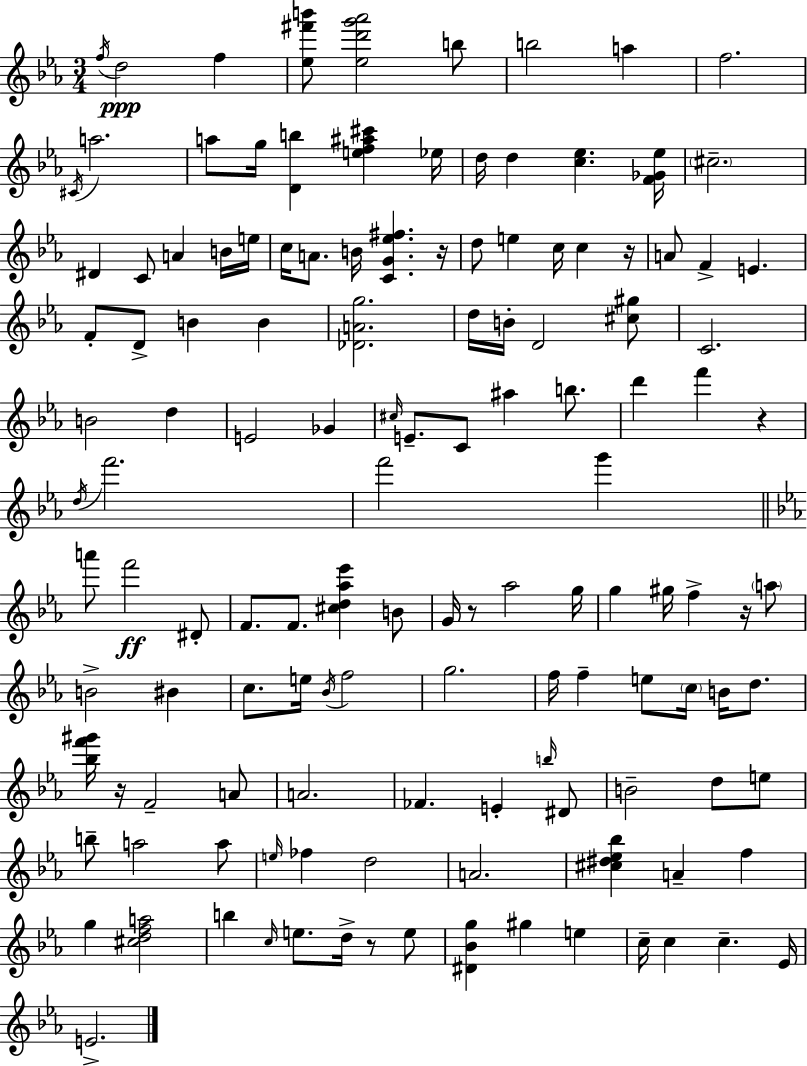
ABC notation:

X:1
T:
M:3/4
L:1/8
K:Eb
{/f/2} !ppp!d4 f2 | [e^f'=b'] [ed'g'a']4 =b | =b4 =a2 | f6 |
{/^C/2} =a6 | =a g/2 [D=b]2 [=ef^a^c']2 _e/2 | d/2 d2 [ce]3 [F_Ge]/2 | !tenuto!^c6 |
^D2 C =A2 =B/2 =e/2 | c/2 =A3/2 =B/2 [CGe^f]3 z/2 | d =e2 c/2 c2 z/2 | =A !accent!F2 =E3 |
.F !accent!D =B2 =B2 | [_D=Ag]6 | d/2 .=B/2 D4 [^c^g] | C6 |
=B4 d2 | =E4 _G2 | {^c/2} !tenuto!=E3/2 =C ^a2 =b3/2 | d'2 f'2 z2 |
{/d/2} f'6 | f'4 g'2 ||
K:Eb
=a' !ff!f'4 .^D | F3/2 F3/2 [^cdae']2 =B | G/2 z a4 g/2 | g2 ^g/2 !accent!f2 z/2 =a |
!accent!=B4 ^B2 | c3/2 =e/2 {/B/2} f4 | g6 | f/2 !tenuto!f2 =e c/2 =B/2 d3/2 |
[bf'^g']/2 z/2 !tenuto!F4 =A | =A6 | _F3 .=E2 {=b/2} ^D | !tenuto!=B4 d =e |
!tenuto!=b =a4 =a | {=e/2} _f2 d4 | =A6 | [^c^deb]2 !tenuto!=A2 f2 |
g2 [^cdf=a]4 | =b2 {c/2} =e3/2 !accent!d/2 z =e | [^DBg]2 ^g2 =e2 | !tenuto!c/2 c2 !tenuto!c3 E/2 |
!accent!=E6 |]